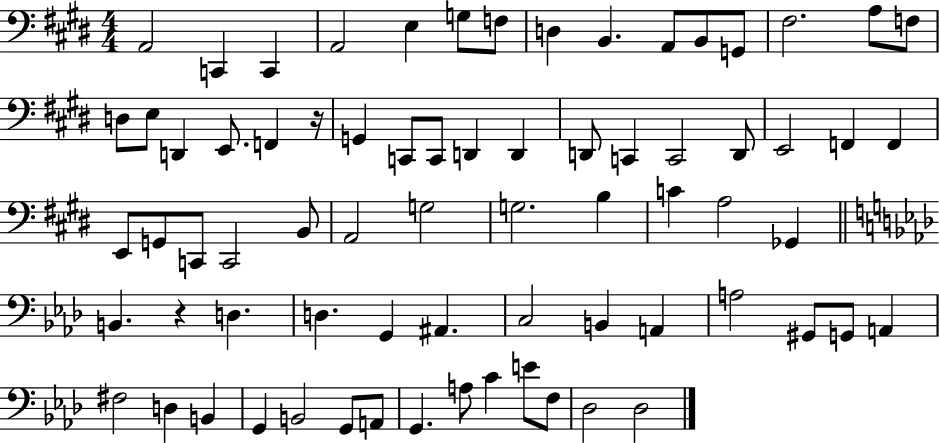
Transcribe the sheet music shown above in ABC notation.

X:1
T:
M:4/4
L:1/8
K:E clef=bass
A,,4 =C,,2 =C,,2 | A,,4 E,2 =G, =F, | =D,2 B,,3 A,, B,, =G,, | F,6 A, =F, |
=D, E, =D,,2 E,,3/2 =F,,2 z/2 | =G,,2 =C,, =C,, =D,,2 =D,,2 | =D,, =C,,2 =C,,4 =D,, | E,,4 =F,,2 =F,,2 |
E,, =G,, =C,, =C,,4 B,, | A,,4 =G,4 | =G,6 B,2 | =C2 A,4 _G,,2 ||
K:Fm clef=bass
=B,,3 z2 =D,3 | =D,3 G,,2 ^A,,3 | C,4 =B,,2 =A,,2 | =A,4 ^G,, =G,, =A,,2 |
^F,4 =D,2 =B,,2 | G,,2 =B,,4 G,, =A,, | G,,3 =A, C2 =E F, | D,4 D,4 |]